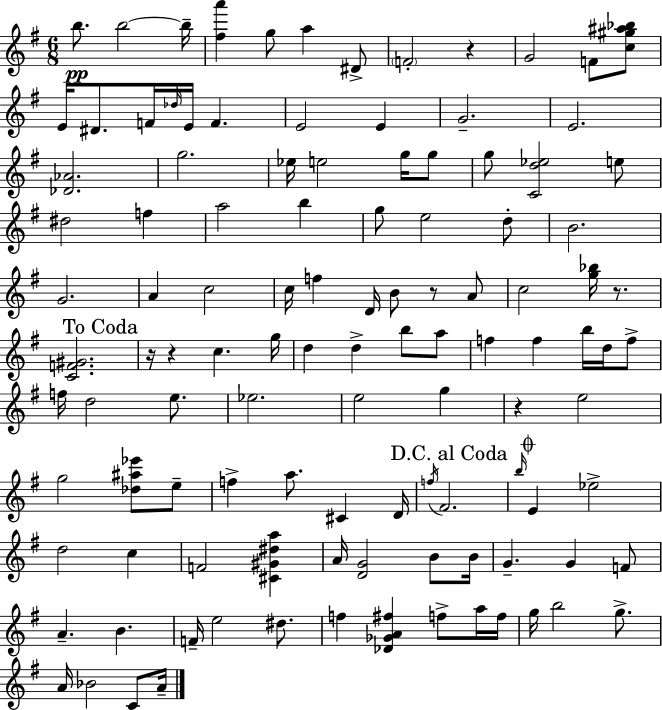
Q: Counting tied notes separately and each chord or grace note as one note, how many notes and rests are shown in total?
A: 113